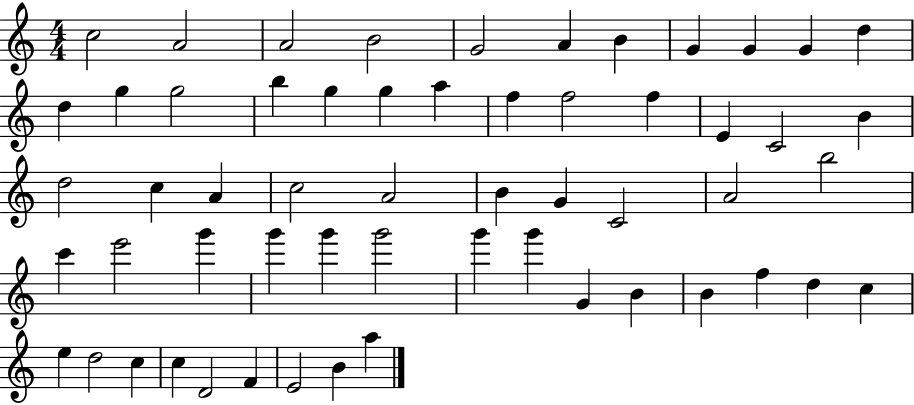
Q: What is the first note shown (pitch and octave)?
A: C5